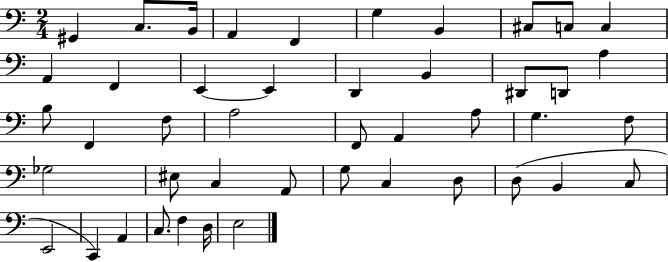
G#2/q C3/e. B2/s A2/q F2/q G3/q B2/q C#3/e C3/e C3/q A2/q F2/q E2/q E2/q D2/q B2/q D#2/e D2/e A3/q B3/e F2/q F3/e A3/h F2/e A2/q A3/e G3/q. F3/e Gb3/h E#3/e C3/q A2/e G3/e C3/q D3/e D3/e B2/q C3/e E2/h C2/q A2/q C3/e. F3/q D3/s E3/h